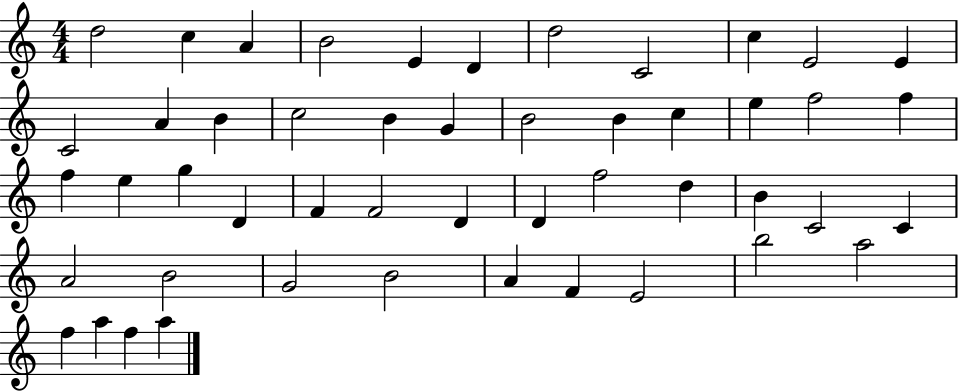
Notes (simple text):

D5/h C5/q A4/q B4/h E4/q D4/q D5/h C4/h C5/q E4/h E4/q C4/h A4/q B4/q C5/h B4/q G4/q B4/h B4/q C5/q E5/q F5/h F5/q F5/q E5/q G5/q D4/q F4/q F4/h D4/q D4/q F5/h D5/q B4/q C4/h C4/q A4/h B4/h G4/h B4/h A4/q F4/q E4/h B5/h A5/h F5/q A5/q F5/q A5/q